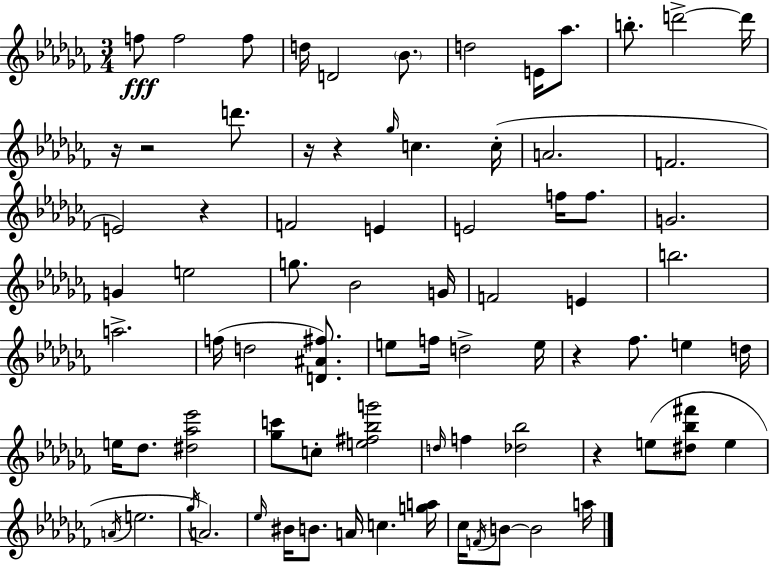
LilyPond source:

{
  \clef treble
  \numericTimeSignature
  \time 3/4
  \key aes \minor
  f''8\fff f''2 f''8 | d''16 d'2 \parenthesize bes'8. | d''2 e'16 aes''8. | b''8.-. d'''2->~ d'''16 | \break r16 r2 d'''8. | r16 r4 \grace { ges''16 } c''4. c''16-.( | a'2. | f'2. | \break e'2) r4 | f'2 e'4 | e'2 f''16 f''8. | g'2. | \break g'4 e''2 | g''8. bes'2 g'16 | f'2 e'4 | b''2. | \break a''2.-> | f''16( d''2 <d' ais' fis''>8.) | e''8 f''16 d''2-> e''16 | r4 fes''8. e''4 d''16 | \break e''16 des''8. <dis'' aes'' ees'''>2 | <ges'' c'''>8 c''8-. <e'' fis'' bes'' g'''>2 | \grace { d''16 } f''4 <des'' bes''>2 | r4 e''8( <dis'' bes'' fis'''>8 e''4 | \break \acciaccatura { a'16 } e''2. | \acciaccatura { ges''16 }) a'2. | \grace { ees''16 } bis'16 b'8. a'16 c''4. <g'' a''>16 | ces''16 \acciaccatura { f'16 } b'8~ b'2 a''16 | \break \bar "|."
}